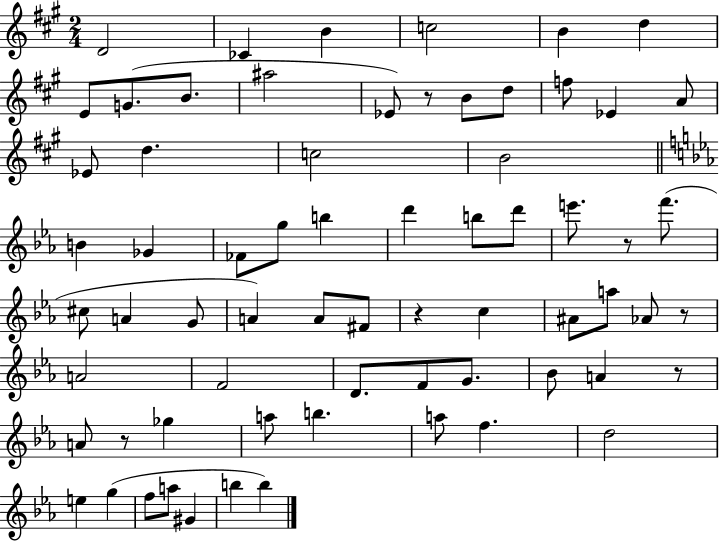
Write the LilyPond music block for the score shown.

{
  \clef treble
  \numericTimeSignature
  \time 2/4
  \key a \major
  d'2 | ces'4 b'4 | c''2 | b'4 d''4 | \break e'8 g'8.( b'8. | ais''2 | ees'8) r8 b'8 d''8 | f''8 ees'4 a'8 | \break ees'8 d''4. | c''2 | b'2 | \bar "||" \break \key c \minor b'4 ges'4 | fes'8 g''8 b''4 | d'''4 b''8 d'''8 | e'''8. r8 f'''8.( | \break cis''8 a'4 g'8 | a'4) a'8 fis'8 | r4 c''4 | ais'8 a''8 aes'8 r8 | \break a'2 | f'2 | d'8. f'8 g'8. | bes'8 a'4 r8 | \break a'8 r8 ges''4 | a''8 b''4. | a''8 f''4. | d''2 | \break e''4 g''4( | f''8 a''8 gis'4 | b''4 b''4) | \bar "|."
}